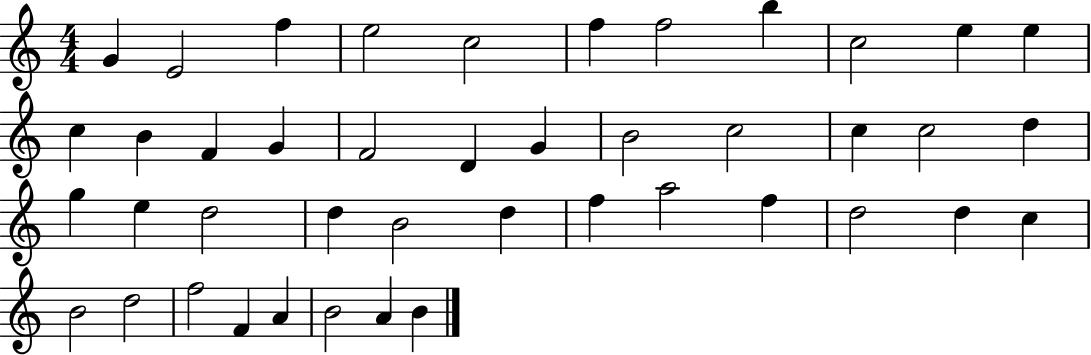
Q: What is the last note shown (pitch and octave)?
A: B4